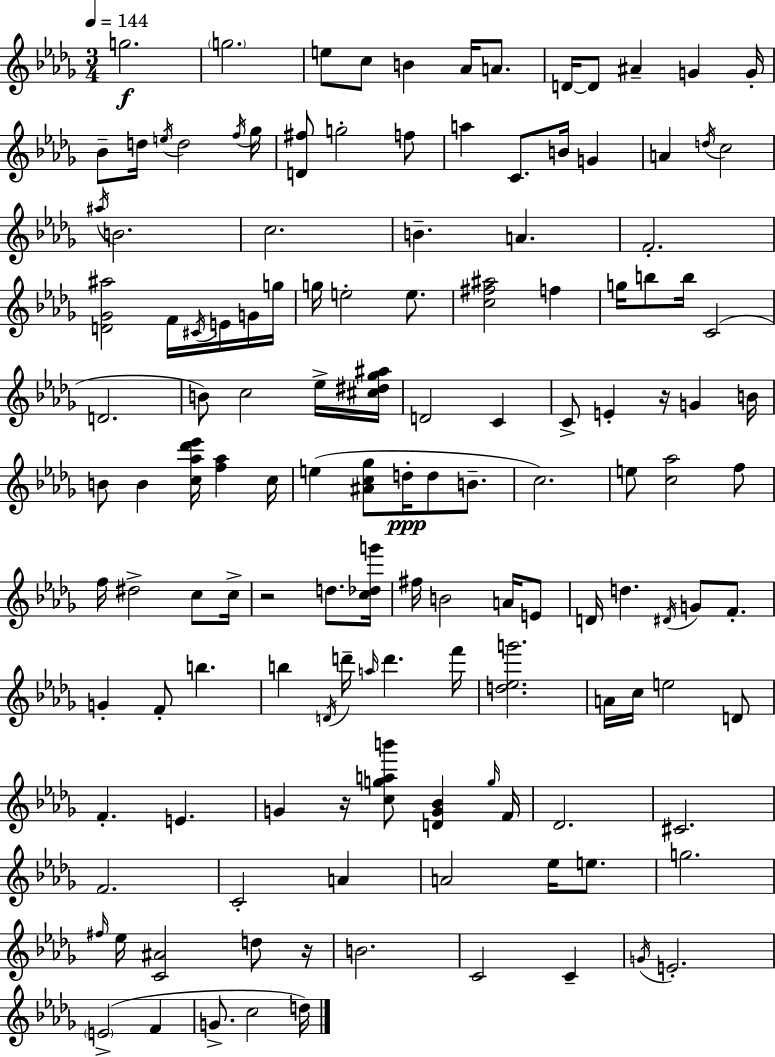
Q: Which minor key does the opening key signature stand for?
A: Bb minor